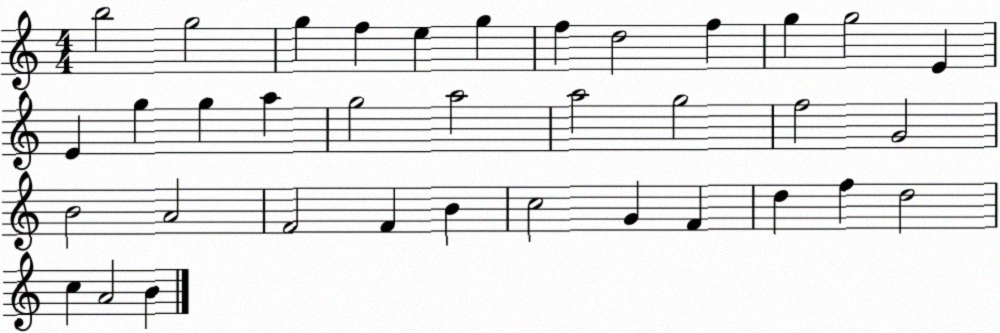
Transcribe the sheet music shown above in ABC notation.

X:1
T:
M:4/4
L:1/8
K:C
b4 g4 | g2 f2 e2 g2 | f2 d4 f2 | g2 g4 E2 |
E2 g2 g2 a2 | g4 a4 | a4 g4 | f4 G4 |
B4 A4 | F4 F2 B2 | c4 G2 F2 | d2 f2 d4 |
c2 A4 B2 |]